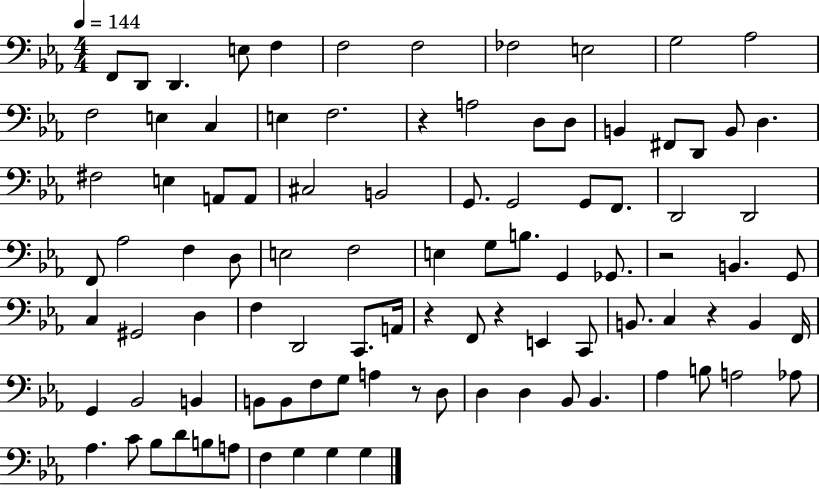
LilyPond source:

{
  \clef bass
  \numericTimeSignature
  \time 4/4
  \key ees \major
  \tempo 4 = 144
  f,8 d,8 d,4. e8 f4 | f2 f2 | fes2 e2 | g2 aes2 | \break f2 e4 c4 | e4 f2. | r4 a2 d8 d8 | b,4 fis,8 d,8 b,8 d4. | \break fis2 e4 a,8 a,8 | cis2 b,2 | g,8. g,2 g,8 f,8. | d,2 d,2 | \break f,8 aes2 f4 d8 | e2 f2 | e4 g8 b8. g,4 ges,8. | r2 b,4. g,8 | \break c4 gis,2 d4 | f4 d,2 c,8. a,16 | r4 f,8 r4 e,4 c,8 | b,8. c4 r4 b,4 f,16 | \break g,4 bes,2 b,4 | b,8 b,8 f8 g8 a4 r8 d8 | d4 d4 bes,8 bes,4. | aes4 b8 a2 aes8 | \break aes4. c'8 bes8 d'8 b8 a8 | f4 g4 g4 g4 | \bar "|."
}